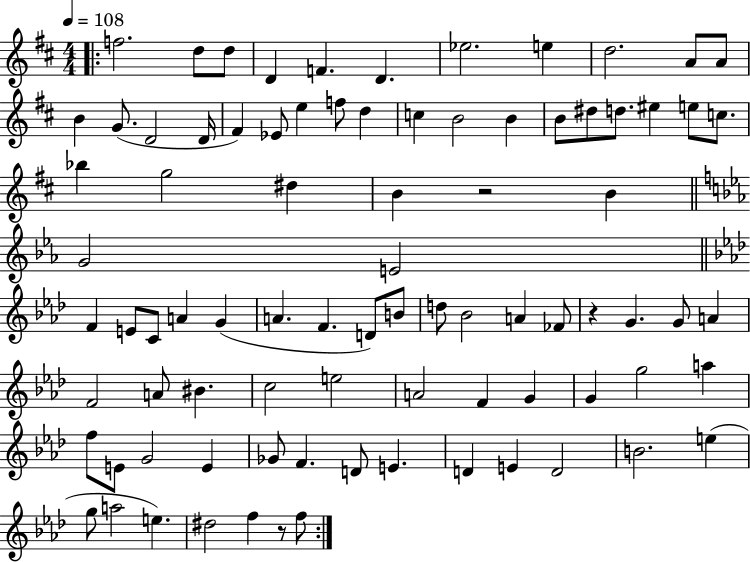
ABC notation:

X:1
T:
M:4/4
L:1/8
Q:1/4=108
K:D
|: =f6 d d | D2 =F3 D3 | _e6 =e2 | d6 A A |
B2 (G3/2 D4 D/2 | F2) _E =e2 =f d2 | =c2 B4 B2 | B ^d =d3/2 ^e2 =e =c3/2 |
_b2 g4 ^d2 | B2 z4 B2 ||
K:Eb
G4 =E4 ||
K:Ab
F2 =E C =A2 (G2 | =A3 F3 =D) =B | =d B4 =A2 _F | z2 G3 G =A2 |
F4 =A ^B3 | c4 =e4 | =A4 F2 G2 | G2 g4 =a2 |
f =E G4 =E2 | _G F3 =D =E3 | =D2 =E2 =D4 | =B6 (=e2 |
g =a4 =e3) | ^d4 f2 z f :|